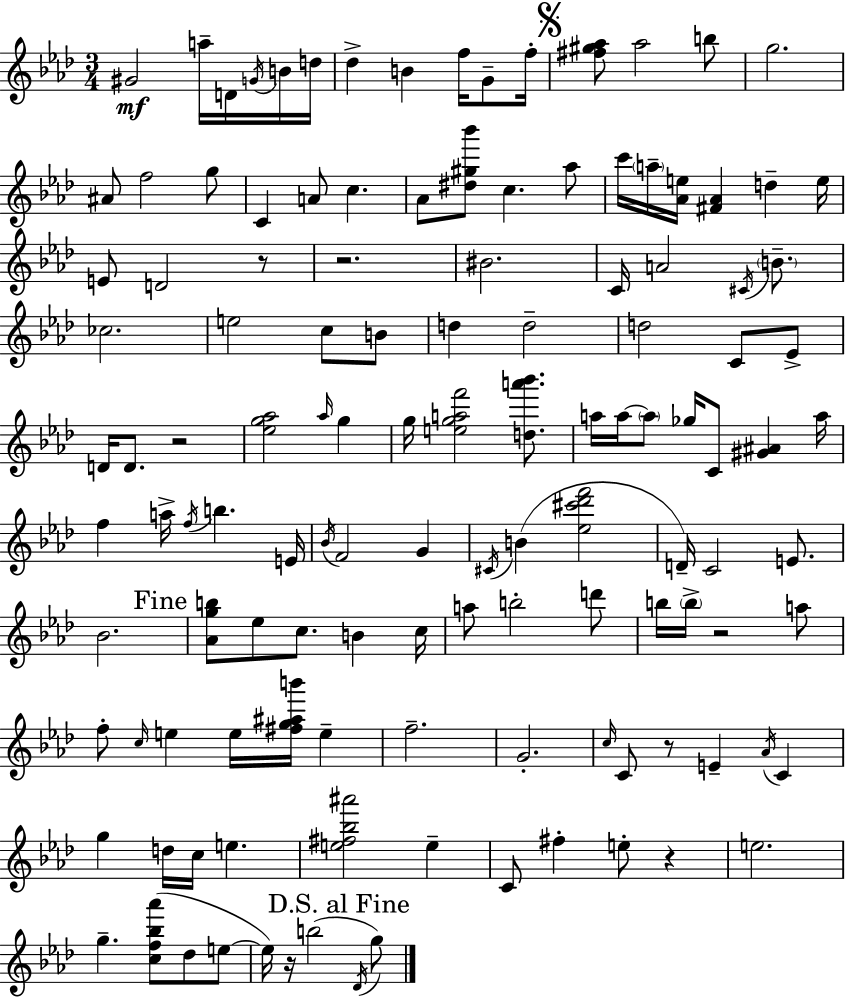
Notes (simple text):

G#4/h A5/s D4/s {G4/s} B4/s D5/s Db5/q B4/q F5/s G4/e F5/s [F#5,G#5,Ab5]/e Ab5/h B5/e G5/h. A#4/e F5/h G5/e C4/q A4/e C5/q. Ab4/e [D#5,G#5,Bb6]/e C5/q. Ab5/e C6/s A5/s [Ab4,E5]/s [F#4,Ab4]/q D5/q E5/s E4/e D4/h R/e R/h. B#4/h. C4/s A4/h {C#4/s} B4/e. Cb5/h. E5/h C5/e B4/e D5/q D5/h D5/h C4/e Eb4/e D4/s D4/e. R/h [Eb5,G5,Ab5]/h {Ab5/s} G5/q G5/s [E5,G5,A5,F6]/h [D5,A6,Bb6]/e. A5/s A5/s A5/e Gb5/s C4/e [G#4,A#4]/q A5/s F5/q A5/s {F5/s} B5/q. E4/s {Bb4/s} F4/h G4/q {C#4/s} B4/q [Eb5,C#6,Db6,F6]/h D4/s C4/h E4/e. Bb4/h. [Ab4,G5,B5]/e Eb5/e C5/e. B4/q C5/s A5/e B5/h D6/e B5/s B5/s R/h A5/e F5/e {C5/s} E5/q E5/s [F#5,G5,A#5,B6]/s E5/q F5/h. G4/h. {C5/s} C4/e R/e E4/q {Ab4/s} C4/q G5/q D5/s C5/s E5/q. [E5,F#5,Bb5,A#6]/h E5/q C4/e F#5/q E5/e R/q E5/h. G5/q. [C5,F5,Bb5,Ab6]/e Db5/e E5/e E5/s R/s B5/h {Db4/s} G5/e